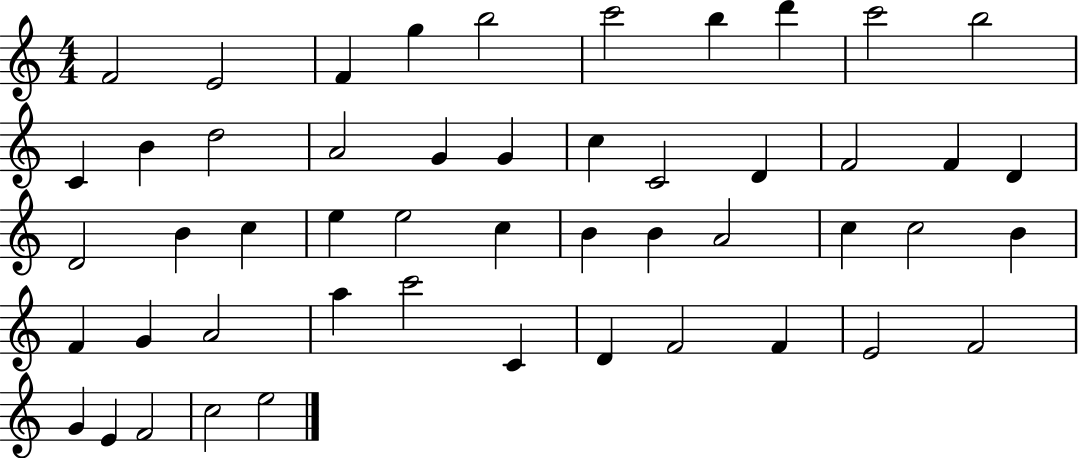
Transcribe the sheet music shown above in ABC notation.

X:1
T:
M:4/4
L:1/8
K:C
F4 E4 | F2 g2 b4 | c'4 b2 d'2 | c'4 b4 |
C2 B2 d4 | A4 G2 G2 | c2 C4 D2 | F4 F2 D2 |
D4 B2 c2 | e2 e4 c2 | B2 B2 A4 | c2 c4 B2 |
F2 G2 A4 | a2 c'4 C2 | D2 F4 F2 | E4 F4 |
G2 E2 F4 | c4 e4 |]